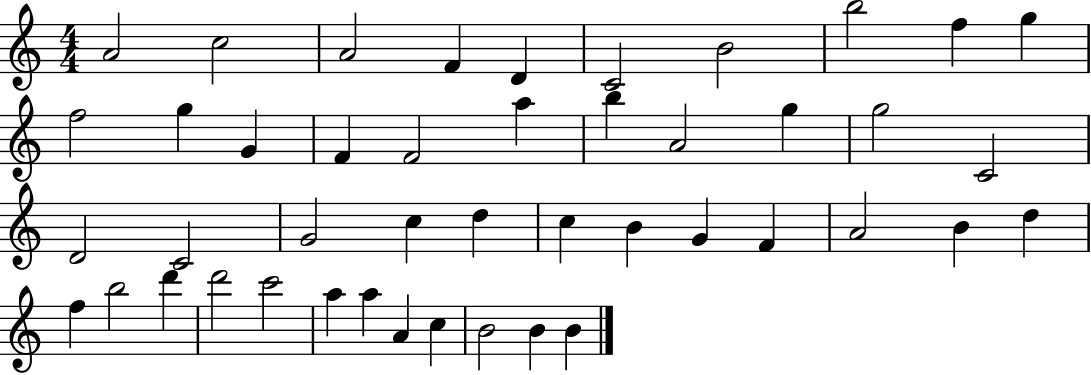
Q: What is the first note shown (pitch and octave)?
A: A4